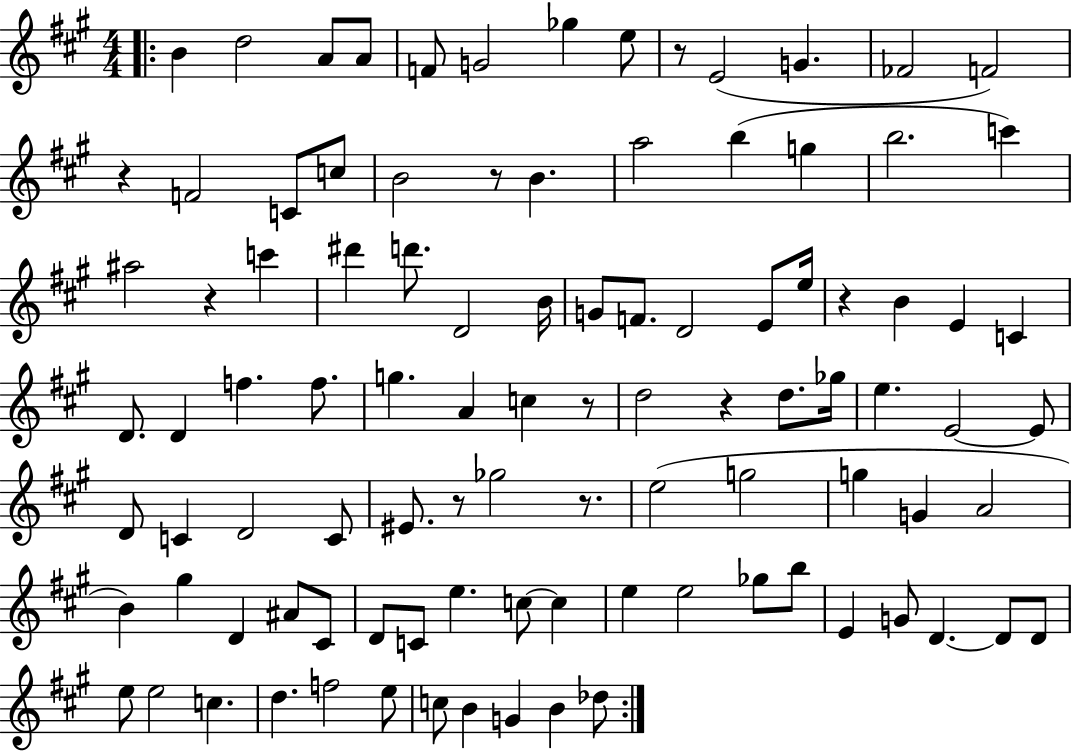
{
  \clef treble
  \numericTimeSignature
  \time 4/4
  \key a \major
  \repeat volta 2 { \bar ".|:" b'4 d''2 a'8 a'8 | f'8 g'2 ges''4 e''8 | r8 e'2( g'4. | fes'2 f'2) | \break r4 f'2 c'8 c''8 | b'2 r8 b'4. | a''2 b''4( g''4 | b''2. c'''4) | \break ais''2 r4 c'''4 | dis'''4 d'''8. d'2 b'16 | g'8 f'8. d'2 e'8 e''16 | r4 b'4 e'4 c'4 | \break d'8. d'4 f''4. f''8. | g''4. a'4 c''4 r8 | d''2 r4 d''8. ges''16 | e''4. e'2~ e'8 | \break d'8 c'4 d'2 c'8 | eis'8. r8 ges''2 r8. | e''2( g''2 | g''4 g'4 a'2 | \break b'4) gis''4 d'4 ais'8 cis'8 | d'8 c'8 e''4. c''8~ c''4 | e''4 e''2 ges''8 b''8 | e'4 g'8 d'4.~ d'8 d'8 | \break e''8 e''2 c''4. | d''4. f''2 e''8 | c''8 b'4 g'4 b'4 des''8 | }
}